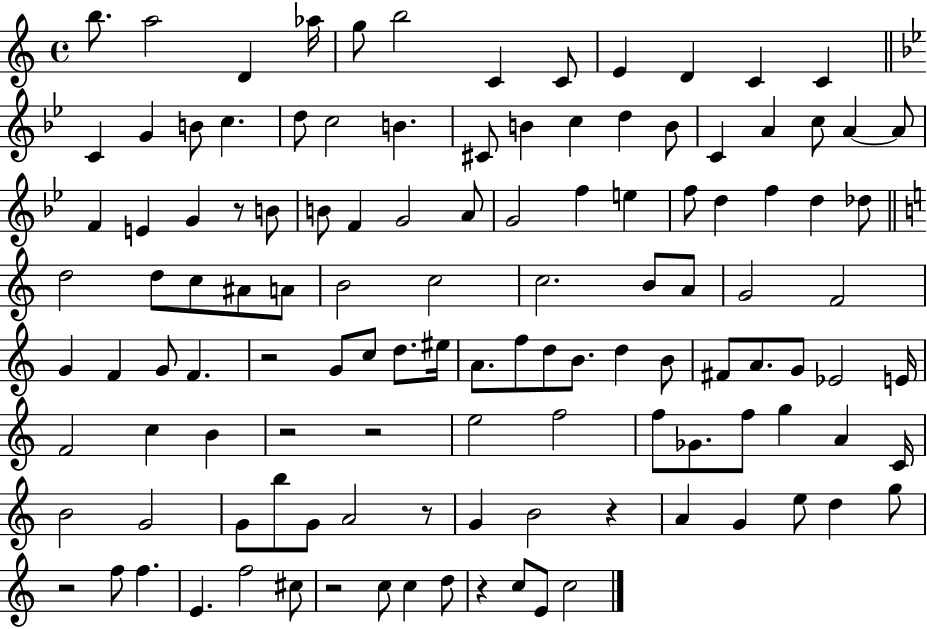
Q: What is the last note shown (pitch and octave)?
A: C5